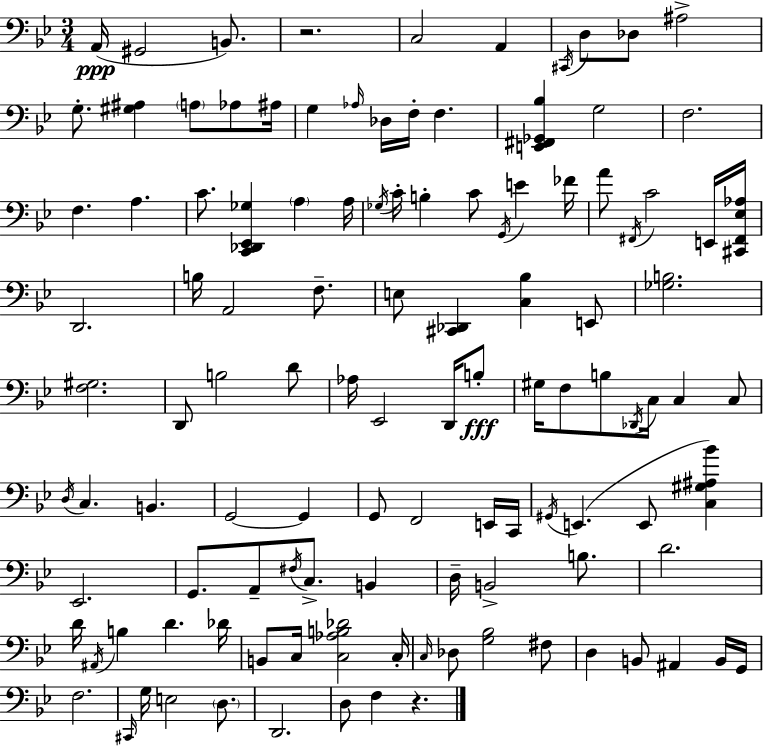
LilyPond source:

{
  \clef bass
  \numericTimeSignature
  \time 3/4
  \key g \minor
  a,16(\ppp gis,2 b,8.) | r2. | c2 a,4 | \acciaccatura { cis,16 } d8 des8 ais2-> | \break g8.-. <gis ais>4 \parenthesize a8 aes8 ais16 | g4 \grace { aes16 } des16 f16-. f4. | <e, fis, ges, bes>4 g2 | f2. | \break f4. a4. | c'8. <c, des, ees, ges>4 \parenthesize a4 a16 | \acciaccatura { ges16 } c'16-. b4-. c'8 \acciaccatura { g,16 } e'4 fes'16 | a'8 \acciaccatura { fis,16 } c'2 e,16 <cis, fis, ees aes>16 | \break d,2. | b16 a,2 f8.-- | e8 <cis, des,>4 <c bes>4 e,8 | <ges b>2. | \break <f gis>2. | d,8 b2 d'8 | aes16 ees,2 d,16 b8-.\fff | gis16 f8 b8 \acciaccatura { des,16 } c16 c4 c8 | \break \acciaccatura { d16 } c4. b,4. | g,2~ g,4 | g,8 f,2 e,16 c,16 | \acciaccatura { gis,16 } e,4.( e,8 <c gis ais bes'>4) | \break ees,2. | g,8. a,8-- \acciaccatura { fis16 } c8.-> b,4 | d16-- b,2-> b8. | d'2. | \break d'16 \acciaccatura { ais,16 } b4 d'4. des'16 | b,8 c16 <c aes b des'>2 c16-. | \grace { c16 } des8 <g bes>2 fis8 | d4 b,8 ais,4 b,16 g,16 | \break f2. | \grace { cis,16 } g16 e2 \parenthesize d8. | d,2. | d8 f4 r4. | \break \bar "|."
}